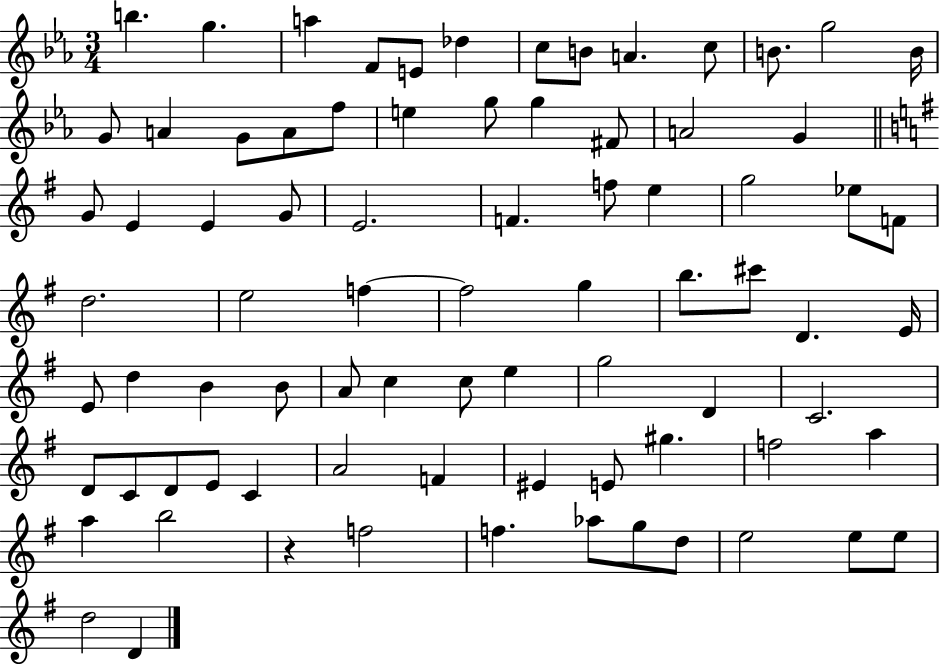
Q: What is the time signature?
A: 3/4